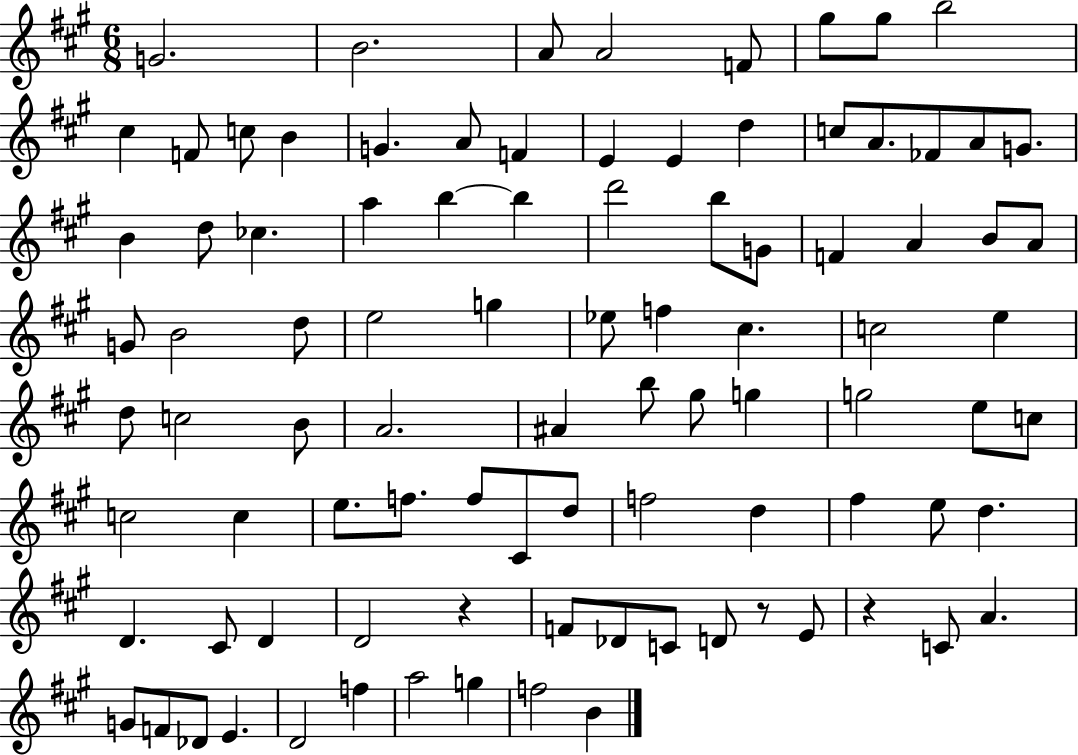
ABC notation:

X:1
T:
M:6/8
L:1/8
K:A
=G6 | B6 | A A4 =F | g g b4 |
c2 =F =c B2 | =G3 A =F2 | E2 E2 d2 | =c A3/2 _F A =G3/2 |
B2 d _c3 | a2 b2- b2 | d'4 b =G | =F2 A2 B A |
=G B4 d | e4 =g2 | _e =f2 c3 | =c4 e2 |
d =c4 B | A6 | ^A2 b g =g2 | =g4 e =c |
=c4 =c2 | e3/2 =f3/2 =f C d | =f4 d2 | f2 e d3 |
D3 C D2 | D4 z2 | =F _D =C =D z E | z2 =C A3 |
=G =F _D E3 | D4 =f2 | a4 =g2 | =f4 B2 |]